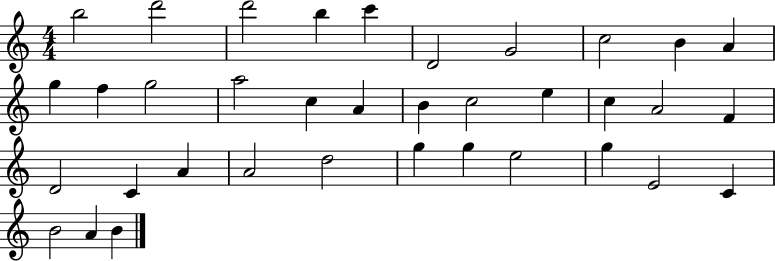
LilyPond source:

{
  \clef treble
  \numericTimeSignature
  \time 4/4
  \key c \major
  b''2 d'''2 | d'''2 b''4 c'''4 | d'2 g'2 | c''2 b'4 a'4 | \break g''4 f''4 g''2 | a''2 c''4 a'4 | b'4 c''2 e''4 | c''4 a'2 f'4 | \break d'2 c'4 a'4 | a'2 d''2 | g''4 g''4 e''2 | g''4 e'2 c'4 | \break b'2 a'4 b'4 | \bar "|."
}